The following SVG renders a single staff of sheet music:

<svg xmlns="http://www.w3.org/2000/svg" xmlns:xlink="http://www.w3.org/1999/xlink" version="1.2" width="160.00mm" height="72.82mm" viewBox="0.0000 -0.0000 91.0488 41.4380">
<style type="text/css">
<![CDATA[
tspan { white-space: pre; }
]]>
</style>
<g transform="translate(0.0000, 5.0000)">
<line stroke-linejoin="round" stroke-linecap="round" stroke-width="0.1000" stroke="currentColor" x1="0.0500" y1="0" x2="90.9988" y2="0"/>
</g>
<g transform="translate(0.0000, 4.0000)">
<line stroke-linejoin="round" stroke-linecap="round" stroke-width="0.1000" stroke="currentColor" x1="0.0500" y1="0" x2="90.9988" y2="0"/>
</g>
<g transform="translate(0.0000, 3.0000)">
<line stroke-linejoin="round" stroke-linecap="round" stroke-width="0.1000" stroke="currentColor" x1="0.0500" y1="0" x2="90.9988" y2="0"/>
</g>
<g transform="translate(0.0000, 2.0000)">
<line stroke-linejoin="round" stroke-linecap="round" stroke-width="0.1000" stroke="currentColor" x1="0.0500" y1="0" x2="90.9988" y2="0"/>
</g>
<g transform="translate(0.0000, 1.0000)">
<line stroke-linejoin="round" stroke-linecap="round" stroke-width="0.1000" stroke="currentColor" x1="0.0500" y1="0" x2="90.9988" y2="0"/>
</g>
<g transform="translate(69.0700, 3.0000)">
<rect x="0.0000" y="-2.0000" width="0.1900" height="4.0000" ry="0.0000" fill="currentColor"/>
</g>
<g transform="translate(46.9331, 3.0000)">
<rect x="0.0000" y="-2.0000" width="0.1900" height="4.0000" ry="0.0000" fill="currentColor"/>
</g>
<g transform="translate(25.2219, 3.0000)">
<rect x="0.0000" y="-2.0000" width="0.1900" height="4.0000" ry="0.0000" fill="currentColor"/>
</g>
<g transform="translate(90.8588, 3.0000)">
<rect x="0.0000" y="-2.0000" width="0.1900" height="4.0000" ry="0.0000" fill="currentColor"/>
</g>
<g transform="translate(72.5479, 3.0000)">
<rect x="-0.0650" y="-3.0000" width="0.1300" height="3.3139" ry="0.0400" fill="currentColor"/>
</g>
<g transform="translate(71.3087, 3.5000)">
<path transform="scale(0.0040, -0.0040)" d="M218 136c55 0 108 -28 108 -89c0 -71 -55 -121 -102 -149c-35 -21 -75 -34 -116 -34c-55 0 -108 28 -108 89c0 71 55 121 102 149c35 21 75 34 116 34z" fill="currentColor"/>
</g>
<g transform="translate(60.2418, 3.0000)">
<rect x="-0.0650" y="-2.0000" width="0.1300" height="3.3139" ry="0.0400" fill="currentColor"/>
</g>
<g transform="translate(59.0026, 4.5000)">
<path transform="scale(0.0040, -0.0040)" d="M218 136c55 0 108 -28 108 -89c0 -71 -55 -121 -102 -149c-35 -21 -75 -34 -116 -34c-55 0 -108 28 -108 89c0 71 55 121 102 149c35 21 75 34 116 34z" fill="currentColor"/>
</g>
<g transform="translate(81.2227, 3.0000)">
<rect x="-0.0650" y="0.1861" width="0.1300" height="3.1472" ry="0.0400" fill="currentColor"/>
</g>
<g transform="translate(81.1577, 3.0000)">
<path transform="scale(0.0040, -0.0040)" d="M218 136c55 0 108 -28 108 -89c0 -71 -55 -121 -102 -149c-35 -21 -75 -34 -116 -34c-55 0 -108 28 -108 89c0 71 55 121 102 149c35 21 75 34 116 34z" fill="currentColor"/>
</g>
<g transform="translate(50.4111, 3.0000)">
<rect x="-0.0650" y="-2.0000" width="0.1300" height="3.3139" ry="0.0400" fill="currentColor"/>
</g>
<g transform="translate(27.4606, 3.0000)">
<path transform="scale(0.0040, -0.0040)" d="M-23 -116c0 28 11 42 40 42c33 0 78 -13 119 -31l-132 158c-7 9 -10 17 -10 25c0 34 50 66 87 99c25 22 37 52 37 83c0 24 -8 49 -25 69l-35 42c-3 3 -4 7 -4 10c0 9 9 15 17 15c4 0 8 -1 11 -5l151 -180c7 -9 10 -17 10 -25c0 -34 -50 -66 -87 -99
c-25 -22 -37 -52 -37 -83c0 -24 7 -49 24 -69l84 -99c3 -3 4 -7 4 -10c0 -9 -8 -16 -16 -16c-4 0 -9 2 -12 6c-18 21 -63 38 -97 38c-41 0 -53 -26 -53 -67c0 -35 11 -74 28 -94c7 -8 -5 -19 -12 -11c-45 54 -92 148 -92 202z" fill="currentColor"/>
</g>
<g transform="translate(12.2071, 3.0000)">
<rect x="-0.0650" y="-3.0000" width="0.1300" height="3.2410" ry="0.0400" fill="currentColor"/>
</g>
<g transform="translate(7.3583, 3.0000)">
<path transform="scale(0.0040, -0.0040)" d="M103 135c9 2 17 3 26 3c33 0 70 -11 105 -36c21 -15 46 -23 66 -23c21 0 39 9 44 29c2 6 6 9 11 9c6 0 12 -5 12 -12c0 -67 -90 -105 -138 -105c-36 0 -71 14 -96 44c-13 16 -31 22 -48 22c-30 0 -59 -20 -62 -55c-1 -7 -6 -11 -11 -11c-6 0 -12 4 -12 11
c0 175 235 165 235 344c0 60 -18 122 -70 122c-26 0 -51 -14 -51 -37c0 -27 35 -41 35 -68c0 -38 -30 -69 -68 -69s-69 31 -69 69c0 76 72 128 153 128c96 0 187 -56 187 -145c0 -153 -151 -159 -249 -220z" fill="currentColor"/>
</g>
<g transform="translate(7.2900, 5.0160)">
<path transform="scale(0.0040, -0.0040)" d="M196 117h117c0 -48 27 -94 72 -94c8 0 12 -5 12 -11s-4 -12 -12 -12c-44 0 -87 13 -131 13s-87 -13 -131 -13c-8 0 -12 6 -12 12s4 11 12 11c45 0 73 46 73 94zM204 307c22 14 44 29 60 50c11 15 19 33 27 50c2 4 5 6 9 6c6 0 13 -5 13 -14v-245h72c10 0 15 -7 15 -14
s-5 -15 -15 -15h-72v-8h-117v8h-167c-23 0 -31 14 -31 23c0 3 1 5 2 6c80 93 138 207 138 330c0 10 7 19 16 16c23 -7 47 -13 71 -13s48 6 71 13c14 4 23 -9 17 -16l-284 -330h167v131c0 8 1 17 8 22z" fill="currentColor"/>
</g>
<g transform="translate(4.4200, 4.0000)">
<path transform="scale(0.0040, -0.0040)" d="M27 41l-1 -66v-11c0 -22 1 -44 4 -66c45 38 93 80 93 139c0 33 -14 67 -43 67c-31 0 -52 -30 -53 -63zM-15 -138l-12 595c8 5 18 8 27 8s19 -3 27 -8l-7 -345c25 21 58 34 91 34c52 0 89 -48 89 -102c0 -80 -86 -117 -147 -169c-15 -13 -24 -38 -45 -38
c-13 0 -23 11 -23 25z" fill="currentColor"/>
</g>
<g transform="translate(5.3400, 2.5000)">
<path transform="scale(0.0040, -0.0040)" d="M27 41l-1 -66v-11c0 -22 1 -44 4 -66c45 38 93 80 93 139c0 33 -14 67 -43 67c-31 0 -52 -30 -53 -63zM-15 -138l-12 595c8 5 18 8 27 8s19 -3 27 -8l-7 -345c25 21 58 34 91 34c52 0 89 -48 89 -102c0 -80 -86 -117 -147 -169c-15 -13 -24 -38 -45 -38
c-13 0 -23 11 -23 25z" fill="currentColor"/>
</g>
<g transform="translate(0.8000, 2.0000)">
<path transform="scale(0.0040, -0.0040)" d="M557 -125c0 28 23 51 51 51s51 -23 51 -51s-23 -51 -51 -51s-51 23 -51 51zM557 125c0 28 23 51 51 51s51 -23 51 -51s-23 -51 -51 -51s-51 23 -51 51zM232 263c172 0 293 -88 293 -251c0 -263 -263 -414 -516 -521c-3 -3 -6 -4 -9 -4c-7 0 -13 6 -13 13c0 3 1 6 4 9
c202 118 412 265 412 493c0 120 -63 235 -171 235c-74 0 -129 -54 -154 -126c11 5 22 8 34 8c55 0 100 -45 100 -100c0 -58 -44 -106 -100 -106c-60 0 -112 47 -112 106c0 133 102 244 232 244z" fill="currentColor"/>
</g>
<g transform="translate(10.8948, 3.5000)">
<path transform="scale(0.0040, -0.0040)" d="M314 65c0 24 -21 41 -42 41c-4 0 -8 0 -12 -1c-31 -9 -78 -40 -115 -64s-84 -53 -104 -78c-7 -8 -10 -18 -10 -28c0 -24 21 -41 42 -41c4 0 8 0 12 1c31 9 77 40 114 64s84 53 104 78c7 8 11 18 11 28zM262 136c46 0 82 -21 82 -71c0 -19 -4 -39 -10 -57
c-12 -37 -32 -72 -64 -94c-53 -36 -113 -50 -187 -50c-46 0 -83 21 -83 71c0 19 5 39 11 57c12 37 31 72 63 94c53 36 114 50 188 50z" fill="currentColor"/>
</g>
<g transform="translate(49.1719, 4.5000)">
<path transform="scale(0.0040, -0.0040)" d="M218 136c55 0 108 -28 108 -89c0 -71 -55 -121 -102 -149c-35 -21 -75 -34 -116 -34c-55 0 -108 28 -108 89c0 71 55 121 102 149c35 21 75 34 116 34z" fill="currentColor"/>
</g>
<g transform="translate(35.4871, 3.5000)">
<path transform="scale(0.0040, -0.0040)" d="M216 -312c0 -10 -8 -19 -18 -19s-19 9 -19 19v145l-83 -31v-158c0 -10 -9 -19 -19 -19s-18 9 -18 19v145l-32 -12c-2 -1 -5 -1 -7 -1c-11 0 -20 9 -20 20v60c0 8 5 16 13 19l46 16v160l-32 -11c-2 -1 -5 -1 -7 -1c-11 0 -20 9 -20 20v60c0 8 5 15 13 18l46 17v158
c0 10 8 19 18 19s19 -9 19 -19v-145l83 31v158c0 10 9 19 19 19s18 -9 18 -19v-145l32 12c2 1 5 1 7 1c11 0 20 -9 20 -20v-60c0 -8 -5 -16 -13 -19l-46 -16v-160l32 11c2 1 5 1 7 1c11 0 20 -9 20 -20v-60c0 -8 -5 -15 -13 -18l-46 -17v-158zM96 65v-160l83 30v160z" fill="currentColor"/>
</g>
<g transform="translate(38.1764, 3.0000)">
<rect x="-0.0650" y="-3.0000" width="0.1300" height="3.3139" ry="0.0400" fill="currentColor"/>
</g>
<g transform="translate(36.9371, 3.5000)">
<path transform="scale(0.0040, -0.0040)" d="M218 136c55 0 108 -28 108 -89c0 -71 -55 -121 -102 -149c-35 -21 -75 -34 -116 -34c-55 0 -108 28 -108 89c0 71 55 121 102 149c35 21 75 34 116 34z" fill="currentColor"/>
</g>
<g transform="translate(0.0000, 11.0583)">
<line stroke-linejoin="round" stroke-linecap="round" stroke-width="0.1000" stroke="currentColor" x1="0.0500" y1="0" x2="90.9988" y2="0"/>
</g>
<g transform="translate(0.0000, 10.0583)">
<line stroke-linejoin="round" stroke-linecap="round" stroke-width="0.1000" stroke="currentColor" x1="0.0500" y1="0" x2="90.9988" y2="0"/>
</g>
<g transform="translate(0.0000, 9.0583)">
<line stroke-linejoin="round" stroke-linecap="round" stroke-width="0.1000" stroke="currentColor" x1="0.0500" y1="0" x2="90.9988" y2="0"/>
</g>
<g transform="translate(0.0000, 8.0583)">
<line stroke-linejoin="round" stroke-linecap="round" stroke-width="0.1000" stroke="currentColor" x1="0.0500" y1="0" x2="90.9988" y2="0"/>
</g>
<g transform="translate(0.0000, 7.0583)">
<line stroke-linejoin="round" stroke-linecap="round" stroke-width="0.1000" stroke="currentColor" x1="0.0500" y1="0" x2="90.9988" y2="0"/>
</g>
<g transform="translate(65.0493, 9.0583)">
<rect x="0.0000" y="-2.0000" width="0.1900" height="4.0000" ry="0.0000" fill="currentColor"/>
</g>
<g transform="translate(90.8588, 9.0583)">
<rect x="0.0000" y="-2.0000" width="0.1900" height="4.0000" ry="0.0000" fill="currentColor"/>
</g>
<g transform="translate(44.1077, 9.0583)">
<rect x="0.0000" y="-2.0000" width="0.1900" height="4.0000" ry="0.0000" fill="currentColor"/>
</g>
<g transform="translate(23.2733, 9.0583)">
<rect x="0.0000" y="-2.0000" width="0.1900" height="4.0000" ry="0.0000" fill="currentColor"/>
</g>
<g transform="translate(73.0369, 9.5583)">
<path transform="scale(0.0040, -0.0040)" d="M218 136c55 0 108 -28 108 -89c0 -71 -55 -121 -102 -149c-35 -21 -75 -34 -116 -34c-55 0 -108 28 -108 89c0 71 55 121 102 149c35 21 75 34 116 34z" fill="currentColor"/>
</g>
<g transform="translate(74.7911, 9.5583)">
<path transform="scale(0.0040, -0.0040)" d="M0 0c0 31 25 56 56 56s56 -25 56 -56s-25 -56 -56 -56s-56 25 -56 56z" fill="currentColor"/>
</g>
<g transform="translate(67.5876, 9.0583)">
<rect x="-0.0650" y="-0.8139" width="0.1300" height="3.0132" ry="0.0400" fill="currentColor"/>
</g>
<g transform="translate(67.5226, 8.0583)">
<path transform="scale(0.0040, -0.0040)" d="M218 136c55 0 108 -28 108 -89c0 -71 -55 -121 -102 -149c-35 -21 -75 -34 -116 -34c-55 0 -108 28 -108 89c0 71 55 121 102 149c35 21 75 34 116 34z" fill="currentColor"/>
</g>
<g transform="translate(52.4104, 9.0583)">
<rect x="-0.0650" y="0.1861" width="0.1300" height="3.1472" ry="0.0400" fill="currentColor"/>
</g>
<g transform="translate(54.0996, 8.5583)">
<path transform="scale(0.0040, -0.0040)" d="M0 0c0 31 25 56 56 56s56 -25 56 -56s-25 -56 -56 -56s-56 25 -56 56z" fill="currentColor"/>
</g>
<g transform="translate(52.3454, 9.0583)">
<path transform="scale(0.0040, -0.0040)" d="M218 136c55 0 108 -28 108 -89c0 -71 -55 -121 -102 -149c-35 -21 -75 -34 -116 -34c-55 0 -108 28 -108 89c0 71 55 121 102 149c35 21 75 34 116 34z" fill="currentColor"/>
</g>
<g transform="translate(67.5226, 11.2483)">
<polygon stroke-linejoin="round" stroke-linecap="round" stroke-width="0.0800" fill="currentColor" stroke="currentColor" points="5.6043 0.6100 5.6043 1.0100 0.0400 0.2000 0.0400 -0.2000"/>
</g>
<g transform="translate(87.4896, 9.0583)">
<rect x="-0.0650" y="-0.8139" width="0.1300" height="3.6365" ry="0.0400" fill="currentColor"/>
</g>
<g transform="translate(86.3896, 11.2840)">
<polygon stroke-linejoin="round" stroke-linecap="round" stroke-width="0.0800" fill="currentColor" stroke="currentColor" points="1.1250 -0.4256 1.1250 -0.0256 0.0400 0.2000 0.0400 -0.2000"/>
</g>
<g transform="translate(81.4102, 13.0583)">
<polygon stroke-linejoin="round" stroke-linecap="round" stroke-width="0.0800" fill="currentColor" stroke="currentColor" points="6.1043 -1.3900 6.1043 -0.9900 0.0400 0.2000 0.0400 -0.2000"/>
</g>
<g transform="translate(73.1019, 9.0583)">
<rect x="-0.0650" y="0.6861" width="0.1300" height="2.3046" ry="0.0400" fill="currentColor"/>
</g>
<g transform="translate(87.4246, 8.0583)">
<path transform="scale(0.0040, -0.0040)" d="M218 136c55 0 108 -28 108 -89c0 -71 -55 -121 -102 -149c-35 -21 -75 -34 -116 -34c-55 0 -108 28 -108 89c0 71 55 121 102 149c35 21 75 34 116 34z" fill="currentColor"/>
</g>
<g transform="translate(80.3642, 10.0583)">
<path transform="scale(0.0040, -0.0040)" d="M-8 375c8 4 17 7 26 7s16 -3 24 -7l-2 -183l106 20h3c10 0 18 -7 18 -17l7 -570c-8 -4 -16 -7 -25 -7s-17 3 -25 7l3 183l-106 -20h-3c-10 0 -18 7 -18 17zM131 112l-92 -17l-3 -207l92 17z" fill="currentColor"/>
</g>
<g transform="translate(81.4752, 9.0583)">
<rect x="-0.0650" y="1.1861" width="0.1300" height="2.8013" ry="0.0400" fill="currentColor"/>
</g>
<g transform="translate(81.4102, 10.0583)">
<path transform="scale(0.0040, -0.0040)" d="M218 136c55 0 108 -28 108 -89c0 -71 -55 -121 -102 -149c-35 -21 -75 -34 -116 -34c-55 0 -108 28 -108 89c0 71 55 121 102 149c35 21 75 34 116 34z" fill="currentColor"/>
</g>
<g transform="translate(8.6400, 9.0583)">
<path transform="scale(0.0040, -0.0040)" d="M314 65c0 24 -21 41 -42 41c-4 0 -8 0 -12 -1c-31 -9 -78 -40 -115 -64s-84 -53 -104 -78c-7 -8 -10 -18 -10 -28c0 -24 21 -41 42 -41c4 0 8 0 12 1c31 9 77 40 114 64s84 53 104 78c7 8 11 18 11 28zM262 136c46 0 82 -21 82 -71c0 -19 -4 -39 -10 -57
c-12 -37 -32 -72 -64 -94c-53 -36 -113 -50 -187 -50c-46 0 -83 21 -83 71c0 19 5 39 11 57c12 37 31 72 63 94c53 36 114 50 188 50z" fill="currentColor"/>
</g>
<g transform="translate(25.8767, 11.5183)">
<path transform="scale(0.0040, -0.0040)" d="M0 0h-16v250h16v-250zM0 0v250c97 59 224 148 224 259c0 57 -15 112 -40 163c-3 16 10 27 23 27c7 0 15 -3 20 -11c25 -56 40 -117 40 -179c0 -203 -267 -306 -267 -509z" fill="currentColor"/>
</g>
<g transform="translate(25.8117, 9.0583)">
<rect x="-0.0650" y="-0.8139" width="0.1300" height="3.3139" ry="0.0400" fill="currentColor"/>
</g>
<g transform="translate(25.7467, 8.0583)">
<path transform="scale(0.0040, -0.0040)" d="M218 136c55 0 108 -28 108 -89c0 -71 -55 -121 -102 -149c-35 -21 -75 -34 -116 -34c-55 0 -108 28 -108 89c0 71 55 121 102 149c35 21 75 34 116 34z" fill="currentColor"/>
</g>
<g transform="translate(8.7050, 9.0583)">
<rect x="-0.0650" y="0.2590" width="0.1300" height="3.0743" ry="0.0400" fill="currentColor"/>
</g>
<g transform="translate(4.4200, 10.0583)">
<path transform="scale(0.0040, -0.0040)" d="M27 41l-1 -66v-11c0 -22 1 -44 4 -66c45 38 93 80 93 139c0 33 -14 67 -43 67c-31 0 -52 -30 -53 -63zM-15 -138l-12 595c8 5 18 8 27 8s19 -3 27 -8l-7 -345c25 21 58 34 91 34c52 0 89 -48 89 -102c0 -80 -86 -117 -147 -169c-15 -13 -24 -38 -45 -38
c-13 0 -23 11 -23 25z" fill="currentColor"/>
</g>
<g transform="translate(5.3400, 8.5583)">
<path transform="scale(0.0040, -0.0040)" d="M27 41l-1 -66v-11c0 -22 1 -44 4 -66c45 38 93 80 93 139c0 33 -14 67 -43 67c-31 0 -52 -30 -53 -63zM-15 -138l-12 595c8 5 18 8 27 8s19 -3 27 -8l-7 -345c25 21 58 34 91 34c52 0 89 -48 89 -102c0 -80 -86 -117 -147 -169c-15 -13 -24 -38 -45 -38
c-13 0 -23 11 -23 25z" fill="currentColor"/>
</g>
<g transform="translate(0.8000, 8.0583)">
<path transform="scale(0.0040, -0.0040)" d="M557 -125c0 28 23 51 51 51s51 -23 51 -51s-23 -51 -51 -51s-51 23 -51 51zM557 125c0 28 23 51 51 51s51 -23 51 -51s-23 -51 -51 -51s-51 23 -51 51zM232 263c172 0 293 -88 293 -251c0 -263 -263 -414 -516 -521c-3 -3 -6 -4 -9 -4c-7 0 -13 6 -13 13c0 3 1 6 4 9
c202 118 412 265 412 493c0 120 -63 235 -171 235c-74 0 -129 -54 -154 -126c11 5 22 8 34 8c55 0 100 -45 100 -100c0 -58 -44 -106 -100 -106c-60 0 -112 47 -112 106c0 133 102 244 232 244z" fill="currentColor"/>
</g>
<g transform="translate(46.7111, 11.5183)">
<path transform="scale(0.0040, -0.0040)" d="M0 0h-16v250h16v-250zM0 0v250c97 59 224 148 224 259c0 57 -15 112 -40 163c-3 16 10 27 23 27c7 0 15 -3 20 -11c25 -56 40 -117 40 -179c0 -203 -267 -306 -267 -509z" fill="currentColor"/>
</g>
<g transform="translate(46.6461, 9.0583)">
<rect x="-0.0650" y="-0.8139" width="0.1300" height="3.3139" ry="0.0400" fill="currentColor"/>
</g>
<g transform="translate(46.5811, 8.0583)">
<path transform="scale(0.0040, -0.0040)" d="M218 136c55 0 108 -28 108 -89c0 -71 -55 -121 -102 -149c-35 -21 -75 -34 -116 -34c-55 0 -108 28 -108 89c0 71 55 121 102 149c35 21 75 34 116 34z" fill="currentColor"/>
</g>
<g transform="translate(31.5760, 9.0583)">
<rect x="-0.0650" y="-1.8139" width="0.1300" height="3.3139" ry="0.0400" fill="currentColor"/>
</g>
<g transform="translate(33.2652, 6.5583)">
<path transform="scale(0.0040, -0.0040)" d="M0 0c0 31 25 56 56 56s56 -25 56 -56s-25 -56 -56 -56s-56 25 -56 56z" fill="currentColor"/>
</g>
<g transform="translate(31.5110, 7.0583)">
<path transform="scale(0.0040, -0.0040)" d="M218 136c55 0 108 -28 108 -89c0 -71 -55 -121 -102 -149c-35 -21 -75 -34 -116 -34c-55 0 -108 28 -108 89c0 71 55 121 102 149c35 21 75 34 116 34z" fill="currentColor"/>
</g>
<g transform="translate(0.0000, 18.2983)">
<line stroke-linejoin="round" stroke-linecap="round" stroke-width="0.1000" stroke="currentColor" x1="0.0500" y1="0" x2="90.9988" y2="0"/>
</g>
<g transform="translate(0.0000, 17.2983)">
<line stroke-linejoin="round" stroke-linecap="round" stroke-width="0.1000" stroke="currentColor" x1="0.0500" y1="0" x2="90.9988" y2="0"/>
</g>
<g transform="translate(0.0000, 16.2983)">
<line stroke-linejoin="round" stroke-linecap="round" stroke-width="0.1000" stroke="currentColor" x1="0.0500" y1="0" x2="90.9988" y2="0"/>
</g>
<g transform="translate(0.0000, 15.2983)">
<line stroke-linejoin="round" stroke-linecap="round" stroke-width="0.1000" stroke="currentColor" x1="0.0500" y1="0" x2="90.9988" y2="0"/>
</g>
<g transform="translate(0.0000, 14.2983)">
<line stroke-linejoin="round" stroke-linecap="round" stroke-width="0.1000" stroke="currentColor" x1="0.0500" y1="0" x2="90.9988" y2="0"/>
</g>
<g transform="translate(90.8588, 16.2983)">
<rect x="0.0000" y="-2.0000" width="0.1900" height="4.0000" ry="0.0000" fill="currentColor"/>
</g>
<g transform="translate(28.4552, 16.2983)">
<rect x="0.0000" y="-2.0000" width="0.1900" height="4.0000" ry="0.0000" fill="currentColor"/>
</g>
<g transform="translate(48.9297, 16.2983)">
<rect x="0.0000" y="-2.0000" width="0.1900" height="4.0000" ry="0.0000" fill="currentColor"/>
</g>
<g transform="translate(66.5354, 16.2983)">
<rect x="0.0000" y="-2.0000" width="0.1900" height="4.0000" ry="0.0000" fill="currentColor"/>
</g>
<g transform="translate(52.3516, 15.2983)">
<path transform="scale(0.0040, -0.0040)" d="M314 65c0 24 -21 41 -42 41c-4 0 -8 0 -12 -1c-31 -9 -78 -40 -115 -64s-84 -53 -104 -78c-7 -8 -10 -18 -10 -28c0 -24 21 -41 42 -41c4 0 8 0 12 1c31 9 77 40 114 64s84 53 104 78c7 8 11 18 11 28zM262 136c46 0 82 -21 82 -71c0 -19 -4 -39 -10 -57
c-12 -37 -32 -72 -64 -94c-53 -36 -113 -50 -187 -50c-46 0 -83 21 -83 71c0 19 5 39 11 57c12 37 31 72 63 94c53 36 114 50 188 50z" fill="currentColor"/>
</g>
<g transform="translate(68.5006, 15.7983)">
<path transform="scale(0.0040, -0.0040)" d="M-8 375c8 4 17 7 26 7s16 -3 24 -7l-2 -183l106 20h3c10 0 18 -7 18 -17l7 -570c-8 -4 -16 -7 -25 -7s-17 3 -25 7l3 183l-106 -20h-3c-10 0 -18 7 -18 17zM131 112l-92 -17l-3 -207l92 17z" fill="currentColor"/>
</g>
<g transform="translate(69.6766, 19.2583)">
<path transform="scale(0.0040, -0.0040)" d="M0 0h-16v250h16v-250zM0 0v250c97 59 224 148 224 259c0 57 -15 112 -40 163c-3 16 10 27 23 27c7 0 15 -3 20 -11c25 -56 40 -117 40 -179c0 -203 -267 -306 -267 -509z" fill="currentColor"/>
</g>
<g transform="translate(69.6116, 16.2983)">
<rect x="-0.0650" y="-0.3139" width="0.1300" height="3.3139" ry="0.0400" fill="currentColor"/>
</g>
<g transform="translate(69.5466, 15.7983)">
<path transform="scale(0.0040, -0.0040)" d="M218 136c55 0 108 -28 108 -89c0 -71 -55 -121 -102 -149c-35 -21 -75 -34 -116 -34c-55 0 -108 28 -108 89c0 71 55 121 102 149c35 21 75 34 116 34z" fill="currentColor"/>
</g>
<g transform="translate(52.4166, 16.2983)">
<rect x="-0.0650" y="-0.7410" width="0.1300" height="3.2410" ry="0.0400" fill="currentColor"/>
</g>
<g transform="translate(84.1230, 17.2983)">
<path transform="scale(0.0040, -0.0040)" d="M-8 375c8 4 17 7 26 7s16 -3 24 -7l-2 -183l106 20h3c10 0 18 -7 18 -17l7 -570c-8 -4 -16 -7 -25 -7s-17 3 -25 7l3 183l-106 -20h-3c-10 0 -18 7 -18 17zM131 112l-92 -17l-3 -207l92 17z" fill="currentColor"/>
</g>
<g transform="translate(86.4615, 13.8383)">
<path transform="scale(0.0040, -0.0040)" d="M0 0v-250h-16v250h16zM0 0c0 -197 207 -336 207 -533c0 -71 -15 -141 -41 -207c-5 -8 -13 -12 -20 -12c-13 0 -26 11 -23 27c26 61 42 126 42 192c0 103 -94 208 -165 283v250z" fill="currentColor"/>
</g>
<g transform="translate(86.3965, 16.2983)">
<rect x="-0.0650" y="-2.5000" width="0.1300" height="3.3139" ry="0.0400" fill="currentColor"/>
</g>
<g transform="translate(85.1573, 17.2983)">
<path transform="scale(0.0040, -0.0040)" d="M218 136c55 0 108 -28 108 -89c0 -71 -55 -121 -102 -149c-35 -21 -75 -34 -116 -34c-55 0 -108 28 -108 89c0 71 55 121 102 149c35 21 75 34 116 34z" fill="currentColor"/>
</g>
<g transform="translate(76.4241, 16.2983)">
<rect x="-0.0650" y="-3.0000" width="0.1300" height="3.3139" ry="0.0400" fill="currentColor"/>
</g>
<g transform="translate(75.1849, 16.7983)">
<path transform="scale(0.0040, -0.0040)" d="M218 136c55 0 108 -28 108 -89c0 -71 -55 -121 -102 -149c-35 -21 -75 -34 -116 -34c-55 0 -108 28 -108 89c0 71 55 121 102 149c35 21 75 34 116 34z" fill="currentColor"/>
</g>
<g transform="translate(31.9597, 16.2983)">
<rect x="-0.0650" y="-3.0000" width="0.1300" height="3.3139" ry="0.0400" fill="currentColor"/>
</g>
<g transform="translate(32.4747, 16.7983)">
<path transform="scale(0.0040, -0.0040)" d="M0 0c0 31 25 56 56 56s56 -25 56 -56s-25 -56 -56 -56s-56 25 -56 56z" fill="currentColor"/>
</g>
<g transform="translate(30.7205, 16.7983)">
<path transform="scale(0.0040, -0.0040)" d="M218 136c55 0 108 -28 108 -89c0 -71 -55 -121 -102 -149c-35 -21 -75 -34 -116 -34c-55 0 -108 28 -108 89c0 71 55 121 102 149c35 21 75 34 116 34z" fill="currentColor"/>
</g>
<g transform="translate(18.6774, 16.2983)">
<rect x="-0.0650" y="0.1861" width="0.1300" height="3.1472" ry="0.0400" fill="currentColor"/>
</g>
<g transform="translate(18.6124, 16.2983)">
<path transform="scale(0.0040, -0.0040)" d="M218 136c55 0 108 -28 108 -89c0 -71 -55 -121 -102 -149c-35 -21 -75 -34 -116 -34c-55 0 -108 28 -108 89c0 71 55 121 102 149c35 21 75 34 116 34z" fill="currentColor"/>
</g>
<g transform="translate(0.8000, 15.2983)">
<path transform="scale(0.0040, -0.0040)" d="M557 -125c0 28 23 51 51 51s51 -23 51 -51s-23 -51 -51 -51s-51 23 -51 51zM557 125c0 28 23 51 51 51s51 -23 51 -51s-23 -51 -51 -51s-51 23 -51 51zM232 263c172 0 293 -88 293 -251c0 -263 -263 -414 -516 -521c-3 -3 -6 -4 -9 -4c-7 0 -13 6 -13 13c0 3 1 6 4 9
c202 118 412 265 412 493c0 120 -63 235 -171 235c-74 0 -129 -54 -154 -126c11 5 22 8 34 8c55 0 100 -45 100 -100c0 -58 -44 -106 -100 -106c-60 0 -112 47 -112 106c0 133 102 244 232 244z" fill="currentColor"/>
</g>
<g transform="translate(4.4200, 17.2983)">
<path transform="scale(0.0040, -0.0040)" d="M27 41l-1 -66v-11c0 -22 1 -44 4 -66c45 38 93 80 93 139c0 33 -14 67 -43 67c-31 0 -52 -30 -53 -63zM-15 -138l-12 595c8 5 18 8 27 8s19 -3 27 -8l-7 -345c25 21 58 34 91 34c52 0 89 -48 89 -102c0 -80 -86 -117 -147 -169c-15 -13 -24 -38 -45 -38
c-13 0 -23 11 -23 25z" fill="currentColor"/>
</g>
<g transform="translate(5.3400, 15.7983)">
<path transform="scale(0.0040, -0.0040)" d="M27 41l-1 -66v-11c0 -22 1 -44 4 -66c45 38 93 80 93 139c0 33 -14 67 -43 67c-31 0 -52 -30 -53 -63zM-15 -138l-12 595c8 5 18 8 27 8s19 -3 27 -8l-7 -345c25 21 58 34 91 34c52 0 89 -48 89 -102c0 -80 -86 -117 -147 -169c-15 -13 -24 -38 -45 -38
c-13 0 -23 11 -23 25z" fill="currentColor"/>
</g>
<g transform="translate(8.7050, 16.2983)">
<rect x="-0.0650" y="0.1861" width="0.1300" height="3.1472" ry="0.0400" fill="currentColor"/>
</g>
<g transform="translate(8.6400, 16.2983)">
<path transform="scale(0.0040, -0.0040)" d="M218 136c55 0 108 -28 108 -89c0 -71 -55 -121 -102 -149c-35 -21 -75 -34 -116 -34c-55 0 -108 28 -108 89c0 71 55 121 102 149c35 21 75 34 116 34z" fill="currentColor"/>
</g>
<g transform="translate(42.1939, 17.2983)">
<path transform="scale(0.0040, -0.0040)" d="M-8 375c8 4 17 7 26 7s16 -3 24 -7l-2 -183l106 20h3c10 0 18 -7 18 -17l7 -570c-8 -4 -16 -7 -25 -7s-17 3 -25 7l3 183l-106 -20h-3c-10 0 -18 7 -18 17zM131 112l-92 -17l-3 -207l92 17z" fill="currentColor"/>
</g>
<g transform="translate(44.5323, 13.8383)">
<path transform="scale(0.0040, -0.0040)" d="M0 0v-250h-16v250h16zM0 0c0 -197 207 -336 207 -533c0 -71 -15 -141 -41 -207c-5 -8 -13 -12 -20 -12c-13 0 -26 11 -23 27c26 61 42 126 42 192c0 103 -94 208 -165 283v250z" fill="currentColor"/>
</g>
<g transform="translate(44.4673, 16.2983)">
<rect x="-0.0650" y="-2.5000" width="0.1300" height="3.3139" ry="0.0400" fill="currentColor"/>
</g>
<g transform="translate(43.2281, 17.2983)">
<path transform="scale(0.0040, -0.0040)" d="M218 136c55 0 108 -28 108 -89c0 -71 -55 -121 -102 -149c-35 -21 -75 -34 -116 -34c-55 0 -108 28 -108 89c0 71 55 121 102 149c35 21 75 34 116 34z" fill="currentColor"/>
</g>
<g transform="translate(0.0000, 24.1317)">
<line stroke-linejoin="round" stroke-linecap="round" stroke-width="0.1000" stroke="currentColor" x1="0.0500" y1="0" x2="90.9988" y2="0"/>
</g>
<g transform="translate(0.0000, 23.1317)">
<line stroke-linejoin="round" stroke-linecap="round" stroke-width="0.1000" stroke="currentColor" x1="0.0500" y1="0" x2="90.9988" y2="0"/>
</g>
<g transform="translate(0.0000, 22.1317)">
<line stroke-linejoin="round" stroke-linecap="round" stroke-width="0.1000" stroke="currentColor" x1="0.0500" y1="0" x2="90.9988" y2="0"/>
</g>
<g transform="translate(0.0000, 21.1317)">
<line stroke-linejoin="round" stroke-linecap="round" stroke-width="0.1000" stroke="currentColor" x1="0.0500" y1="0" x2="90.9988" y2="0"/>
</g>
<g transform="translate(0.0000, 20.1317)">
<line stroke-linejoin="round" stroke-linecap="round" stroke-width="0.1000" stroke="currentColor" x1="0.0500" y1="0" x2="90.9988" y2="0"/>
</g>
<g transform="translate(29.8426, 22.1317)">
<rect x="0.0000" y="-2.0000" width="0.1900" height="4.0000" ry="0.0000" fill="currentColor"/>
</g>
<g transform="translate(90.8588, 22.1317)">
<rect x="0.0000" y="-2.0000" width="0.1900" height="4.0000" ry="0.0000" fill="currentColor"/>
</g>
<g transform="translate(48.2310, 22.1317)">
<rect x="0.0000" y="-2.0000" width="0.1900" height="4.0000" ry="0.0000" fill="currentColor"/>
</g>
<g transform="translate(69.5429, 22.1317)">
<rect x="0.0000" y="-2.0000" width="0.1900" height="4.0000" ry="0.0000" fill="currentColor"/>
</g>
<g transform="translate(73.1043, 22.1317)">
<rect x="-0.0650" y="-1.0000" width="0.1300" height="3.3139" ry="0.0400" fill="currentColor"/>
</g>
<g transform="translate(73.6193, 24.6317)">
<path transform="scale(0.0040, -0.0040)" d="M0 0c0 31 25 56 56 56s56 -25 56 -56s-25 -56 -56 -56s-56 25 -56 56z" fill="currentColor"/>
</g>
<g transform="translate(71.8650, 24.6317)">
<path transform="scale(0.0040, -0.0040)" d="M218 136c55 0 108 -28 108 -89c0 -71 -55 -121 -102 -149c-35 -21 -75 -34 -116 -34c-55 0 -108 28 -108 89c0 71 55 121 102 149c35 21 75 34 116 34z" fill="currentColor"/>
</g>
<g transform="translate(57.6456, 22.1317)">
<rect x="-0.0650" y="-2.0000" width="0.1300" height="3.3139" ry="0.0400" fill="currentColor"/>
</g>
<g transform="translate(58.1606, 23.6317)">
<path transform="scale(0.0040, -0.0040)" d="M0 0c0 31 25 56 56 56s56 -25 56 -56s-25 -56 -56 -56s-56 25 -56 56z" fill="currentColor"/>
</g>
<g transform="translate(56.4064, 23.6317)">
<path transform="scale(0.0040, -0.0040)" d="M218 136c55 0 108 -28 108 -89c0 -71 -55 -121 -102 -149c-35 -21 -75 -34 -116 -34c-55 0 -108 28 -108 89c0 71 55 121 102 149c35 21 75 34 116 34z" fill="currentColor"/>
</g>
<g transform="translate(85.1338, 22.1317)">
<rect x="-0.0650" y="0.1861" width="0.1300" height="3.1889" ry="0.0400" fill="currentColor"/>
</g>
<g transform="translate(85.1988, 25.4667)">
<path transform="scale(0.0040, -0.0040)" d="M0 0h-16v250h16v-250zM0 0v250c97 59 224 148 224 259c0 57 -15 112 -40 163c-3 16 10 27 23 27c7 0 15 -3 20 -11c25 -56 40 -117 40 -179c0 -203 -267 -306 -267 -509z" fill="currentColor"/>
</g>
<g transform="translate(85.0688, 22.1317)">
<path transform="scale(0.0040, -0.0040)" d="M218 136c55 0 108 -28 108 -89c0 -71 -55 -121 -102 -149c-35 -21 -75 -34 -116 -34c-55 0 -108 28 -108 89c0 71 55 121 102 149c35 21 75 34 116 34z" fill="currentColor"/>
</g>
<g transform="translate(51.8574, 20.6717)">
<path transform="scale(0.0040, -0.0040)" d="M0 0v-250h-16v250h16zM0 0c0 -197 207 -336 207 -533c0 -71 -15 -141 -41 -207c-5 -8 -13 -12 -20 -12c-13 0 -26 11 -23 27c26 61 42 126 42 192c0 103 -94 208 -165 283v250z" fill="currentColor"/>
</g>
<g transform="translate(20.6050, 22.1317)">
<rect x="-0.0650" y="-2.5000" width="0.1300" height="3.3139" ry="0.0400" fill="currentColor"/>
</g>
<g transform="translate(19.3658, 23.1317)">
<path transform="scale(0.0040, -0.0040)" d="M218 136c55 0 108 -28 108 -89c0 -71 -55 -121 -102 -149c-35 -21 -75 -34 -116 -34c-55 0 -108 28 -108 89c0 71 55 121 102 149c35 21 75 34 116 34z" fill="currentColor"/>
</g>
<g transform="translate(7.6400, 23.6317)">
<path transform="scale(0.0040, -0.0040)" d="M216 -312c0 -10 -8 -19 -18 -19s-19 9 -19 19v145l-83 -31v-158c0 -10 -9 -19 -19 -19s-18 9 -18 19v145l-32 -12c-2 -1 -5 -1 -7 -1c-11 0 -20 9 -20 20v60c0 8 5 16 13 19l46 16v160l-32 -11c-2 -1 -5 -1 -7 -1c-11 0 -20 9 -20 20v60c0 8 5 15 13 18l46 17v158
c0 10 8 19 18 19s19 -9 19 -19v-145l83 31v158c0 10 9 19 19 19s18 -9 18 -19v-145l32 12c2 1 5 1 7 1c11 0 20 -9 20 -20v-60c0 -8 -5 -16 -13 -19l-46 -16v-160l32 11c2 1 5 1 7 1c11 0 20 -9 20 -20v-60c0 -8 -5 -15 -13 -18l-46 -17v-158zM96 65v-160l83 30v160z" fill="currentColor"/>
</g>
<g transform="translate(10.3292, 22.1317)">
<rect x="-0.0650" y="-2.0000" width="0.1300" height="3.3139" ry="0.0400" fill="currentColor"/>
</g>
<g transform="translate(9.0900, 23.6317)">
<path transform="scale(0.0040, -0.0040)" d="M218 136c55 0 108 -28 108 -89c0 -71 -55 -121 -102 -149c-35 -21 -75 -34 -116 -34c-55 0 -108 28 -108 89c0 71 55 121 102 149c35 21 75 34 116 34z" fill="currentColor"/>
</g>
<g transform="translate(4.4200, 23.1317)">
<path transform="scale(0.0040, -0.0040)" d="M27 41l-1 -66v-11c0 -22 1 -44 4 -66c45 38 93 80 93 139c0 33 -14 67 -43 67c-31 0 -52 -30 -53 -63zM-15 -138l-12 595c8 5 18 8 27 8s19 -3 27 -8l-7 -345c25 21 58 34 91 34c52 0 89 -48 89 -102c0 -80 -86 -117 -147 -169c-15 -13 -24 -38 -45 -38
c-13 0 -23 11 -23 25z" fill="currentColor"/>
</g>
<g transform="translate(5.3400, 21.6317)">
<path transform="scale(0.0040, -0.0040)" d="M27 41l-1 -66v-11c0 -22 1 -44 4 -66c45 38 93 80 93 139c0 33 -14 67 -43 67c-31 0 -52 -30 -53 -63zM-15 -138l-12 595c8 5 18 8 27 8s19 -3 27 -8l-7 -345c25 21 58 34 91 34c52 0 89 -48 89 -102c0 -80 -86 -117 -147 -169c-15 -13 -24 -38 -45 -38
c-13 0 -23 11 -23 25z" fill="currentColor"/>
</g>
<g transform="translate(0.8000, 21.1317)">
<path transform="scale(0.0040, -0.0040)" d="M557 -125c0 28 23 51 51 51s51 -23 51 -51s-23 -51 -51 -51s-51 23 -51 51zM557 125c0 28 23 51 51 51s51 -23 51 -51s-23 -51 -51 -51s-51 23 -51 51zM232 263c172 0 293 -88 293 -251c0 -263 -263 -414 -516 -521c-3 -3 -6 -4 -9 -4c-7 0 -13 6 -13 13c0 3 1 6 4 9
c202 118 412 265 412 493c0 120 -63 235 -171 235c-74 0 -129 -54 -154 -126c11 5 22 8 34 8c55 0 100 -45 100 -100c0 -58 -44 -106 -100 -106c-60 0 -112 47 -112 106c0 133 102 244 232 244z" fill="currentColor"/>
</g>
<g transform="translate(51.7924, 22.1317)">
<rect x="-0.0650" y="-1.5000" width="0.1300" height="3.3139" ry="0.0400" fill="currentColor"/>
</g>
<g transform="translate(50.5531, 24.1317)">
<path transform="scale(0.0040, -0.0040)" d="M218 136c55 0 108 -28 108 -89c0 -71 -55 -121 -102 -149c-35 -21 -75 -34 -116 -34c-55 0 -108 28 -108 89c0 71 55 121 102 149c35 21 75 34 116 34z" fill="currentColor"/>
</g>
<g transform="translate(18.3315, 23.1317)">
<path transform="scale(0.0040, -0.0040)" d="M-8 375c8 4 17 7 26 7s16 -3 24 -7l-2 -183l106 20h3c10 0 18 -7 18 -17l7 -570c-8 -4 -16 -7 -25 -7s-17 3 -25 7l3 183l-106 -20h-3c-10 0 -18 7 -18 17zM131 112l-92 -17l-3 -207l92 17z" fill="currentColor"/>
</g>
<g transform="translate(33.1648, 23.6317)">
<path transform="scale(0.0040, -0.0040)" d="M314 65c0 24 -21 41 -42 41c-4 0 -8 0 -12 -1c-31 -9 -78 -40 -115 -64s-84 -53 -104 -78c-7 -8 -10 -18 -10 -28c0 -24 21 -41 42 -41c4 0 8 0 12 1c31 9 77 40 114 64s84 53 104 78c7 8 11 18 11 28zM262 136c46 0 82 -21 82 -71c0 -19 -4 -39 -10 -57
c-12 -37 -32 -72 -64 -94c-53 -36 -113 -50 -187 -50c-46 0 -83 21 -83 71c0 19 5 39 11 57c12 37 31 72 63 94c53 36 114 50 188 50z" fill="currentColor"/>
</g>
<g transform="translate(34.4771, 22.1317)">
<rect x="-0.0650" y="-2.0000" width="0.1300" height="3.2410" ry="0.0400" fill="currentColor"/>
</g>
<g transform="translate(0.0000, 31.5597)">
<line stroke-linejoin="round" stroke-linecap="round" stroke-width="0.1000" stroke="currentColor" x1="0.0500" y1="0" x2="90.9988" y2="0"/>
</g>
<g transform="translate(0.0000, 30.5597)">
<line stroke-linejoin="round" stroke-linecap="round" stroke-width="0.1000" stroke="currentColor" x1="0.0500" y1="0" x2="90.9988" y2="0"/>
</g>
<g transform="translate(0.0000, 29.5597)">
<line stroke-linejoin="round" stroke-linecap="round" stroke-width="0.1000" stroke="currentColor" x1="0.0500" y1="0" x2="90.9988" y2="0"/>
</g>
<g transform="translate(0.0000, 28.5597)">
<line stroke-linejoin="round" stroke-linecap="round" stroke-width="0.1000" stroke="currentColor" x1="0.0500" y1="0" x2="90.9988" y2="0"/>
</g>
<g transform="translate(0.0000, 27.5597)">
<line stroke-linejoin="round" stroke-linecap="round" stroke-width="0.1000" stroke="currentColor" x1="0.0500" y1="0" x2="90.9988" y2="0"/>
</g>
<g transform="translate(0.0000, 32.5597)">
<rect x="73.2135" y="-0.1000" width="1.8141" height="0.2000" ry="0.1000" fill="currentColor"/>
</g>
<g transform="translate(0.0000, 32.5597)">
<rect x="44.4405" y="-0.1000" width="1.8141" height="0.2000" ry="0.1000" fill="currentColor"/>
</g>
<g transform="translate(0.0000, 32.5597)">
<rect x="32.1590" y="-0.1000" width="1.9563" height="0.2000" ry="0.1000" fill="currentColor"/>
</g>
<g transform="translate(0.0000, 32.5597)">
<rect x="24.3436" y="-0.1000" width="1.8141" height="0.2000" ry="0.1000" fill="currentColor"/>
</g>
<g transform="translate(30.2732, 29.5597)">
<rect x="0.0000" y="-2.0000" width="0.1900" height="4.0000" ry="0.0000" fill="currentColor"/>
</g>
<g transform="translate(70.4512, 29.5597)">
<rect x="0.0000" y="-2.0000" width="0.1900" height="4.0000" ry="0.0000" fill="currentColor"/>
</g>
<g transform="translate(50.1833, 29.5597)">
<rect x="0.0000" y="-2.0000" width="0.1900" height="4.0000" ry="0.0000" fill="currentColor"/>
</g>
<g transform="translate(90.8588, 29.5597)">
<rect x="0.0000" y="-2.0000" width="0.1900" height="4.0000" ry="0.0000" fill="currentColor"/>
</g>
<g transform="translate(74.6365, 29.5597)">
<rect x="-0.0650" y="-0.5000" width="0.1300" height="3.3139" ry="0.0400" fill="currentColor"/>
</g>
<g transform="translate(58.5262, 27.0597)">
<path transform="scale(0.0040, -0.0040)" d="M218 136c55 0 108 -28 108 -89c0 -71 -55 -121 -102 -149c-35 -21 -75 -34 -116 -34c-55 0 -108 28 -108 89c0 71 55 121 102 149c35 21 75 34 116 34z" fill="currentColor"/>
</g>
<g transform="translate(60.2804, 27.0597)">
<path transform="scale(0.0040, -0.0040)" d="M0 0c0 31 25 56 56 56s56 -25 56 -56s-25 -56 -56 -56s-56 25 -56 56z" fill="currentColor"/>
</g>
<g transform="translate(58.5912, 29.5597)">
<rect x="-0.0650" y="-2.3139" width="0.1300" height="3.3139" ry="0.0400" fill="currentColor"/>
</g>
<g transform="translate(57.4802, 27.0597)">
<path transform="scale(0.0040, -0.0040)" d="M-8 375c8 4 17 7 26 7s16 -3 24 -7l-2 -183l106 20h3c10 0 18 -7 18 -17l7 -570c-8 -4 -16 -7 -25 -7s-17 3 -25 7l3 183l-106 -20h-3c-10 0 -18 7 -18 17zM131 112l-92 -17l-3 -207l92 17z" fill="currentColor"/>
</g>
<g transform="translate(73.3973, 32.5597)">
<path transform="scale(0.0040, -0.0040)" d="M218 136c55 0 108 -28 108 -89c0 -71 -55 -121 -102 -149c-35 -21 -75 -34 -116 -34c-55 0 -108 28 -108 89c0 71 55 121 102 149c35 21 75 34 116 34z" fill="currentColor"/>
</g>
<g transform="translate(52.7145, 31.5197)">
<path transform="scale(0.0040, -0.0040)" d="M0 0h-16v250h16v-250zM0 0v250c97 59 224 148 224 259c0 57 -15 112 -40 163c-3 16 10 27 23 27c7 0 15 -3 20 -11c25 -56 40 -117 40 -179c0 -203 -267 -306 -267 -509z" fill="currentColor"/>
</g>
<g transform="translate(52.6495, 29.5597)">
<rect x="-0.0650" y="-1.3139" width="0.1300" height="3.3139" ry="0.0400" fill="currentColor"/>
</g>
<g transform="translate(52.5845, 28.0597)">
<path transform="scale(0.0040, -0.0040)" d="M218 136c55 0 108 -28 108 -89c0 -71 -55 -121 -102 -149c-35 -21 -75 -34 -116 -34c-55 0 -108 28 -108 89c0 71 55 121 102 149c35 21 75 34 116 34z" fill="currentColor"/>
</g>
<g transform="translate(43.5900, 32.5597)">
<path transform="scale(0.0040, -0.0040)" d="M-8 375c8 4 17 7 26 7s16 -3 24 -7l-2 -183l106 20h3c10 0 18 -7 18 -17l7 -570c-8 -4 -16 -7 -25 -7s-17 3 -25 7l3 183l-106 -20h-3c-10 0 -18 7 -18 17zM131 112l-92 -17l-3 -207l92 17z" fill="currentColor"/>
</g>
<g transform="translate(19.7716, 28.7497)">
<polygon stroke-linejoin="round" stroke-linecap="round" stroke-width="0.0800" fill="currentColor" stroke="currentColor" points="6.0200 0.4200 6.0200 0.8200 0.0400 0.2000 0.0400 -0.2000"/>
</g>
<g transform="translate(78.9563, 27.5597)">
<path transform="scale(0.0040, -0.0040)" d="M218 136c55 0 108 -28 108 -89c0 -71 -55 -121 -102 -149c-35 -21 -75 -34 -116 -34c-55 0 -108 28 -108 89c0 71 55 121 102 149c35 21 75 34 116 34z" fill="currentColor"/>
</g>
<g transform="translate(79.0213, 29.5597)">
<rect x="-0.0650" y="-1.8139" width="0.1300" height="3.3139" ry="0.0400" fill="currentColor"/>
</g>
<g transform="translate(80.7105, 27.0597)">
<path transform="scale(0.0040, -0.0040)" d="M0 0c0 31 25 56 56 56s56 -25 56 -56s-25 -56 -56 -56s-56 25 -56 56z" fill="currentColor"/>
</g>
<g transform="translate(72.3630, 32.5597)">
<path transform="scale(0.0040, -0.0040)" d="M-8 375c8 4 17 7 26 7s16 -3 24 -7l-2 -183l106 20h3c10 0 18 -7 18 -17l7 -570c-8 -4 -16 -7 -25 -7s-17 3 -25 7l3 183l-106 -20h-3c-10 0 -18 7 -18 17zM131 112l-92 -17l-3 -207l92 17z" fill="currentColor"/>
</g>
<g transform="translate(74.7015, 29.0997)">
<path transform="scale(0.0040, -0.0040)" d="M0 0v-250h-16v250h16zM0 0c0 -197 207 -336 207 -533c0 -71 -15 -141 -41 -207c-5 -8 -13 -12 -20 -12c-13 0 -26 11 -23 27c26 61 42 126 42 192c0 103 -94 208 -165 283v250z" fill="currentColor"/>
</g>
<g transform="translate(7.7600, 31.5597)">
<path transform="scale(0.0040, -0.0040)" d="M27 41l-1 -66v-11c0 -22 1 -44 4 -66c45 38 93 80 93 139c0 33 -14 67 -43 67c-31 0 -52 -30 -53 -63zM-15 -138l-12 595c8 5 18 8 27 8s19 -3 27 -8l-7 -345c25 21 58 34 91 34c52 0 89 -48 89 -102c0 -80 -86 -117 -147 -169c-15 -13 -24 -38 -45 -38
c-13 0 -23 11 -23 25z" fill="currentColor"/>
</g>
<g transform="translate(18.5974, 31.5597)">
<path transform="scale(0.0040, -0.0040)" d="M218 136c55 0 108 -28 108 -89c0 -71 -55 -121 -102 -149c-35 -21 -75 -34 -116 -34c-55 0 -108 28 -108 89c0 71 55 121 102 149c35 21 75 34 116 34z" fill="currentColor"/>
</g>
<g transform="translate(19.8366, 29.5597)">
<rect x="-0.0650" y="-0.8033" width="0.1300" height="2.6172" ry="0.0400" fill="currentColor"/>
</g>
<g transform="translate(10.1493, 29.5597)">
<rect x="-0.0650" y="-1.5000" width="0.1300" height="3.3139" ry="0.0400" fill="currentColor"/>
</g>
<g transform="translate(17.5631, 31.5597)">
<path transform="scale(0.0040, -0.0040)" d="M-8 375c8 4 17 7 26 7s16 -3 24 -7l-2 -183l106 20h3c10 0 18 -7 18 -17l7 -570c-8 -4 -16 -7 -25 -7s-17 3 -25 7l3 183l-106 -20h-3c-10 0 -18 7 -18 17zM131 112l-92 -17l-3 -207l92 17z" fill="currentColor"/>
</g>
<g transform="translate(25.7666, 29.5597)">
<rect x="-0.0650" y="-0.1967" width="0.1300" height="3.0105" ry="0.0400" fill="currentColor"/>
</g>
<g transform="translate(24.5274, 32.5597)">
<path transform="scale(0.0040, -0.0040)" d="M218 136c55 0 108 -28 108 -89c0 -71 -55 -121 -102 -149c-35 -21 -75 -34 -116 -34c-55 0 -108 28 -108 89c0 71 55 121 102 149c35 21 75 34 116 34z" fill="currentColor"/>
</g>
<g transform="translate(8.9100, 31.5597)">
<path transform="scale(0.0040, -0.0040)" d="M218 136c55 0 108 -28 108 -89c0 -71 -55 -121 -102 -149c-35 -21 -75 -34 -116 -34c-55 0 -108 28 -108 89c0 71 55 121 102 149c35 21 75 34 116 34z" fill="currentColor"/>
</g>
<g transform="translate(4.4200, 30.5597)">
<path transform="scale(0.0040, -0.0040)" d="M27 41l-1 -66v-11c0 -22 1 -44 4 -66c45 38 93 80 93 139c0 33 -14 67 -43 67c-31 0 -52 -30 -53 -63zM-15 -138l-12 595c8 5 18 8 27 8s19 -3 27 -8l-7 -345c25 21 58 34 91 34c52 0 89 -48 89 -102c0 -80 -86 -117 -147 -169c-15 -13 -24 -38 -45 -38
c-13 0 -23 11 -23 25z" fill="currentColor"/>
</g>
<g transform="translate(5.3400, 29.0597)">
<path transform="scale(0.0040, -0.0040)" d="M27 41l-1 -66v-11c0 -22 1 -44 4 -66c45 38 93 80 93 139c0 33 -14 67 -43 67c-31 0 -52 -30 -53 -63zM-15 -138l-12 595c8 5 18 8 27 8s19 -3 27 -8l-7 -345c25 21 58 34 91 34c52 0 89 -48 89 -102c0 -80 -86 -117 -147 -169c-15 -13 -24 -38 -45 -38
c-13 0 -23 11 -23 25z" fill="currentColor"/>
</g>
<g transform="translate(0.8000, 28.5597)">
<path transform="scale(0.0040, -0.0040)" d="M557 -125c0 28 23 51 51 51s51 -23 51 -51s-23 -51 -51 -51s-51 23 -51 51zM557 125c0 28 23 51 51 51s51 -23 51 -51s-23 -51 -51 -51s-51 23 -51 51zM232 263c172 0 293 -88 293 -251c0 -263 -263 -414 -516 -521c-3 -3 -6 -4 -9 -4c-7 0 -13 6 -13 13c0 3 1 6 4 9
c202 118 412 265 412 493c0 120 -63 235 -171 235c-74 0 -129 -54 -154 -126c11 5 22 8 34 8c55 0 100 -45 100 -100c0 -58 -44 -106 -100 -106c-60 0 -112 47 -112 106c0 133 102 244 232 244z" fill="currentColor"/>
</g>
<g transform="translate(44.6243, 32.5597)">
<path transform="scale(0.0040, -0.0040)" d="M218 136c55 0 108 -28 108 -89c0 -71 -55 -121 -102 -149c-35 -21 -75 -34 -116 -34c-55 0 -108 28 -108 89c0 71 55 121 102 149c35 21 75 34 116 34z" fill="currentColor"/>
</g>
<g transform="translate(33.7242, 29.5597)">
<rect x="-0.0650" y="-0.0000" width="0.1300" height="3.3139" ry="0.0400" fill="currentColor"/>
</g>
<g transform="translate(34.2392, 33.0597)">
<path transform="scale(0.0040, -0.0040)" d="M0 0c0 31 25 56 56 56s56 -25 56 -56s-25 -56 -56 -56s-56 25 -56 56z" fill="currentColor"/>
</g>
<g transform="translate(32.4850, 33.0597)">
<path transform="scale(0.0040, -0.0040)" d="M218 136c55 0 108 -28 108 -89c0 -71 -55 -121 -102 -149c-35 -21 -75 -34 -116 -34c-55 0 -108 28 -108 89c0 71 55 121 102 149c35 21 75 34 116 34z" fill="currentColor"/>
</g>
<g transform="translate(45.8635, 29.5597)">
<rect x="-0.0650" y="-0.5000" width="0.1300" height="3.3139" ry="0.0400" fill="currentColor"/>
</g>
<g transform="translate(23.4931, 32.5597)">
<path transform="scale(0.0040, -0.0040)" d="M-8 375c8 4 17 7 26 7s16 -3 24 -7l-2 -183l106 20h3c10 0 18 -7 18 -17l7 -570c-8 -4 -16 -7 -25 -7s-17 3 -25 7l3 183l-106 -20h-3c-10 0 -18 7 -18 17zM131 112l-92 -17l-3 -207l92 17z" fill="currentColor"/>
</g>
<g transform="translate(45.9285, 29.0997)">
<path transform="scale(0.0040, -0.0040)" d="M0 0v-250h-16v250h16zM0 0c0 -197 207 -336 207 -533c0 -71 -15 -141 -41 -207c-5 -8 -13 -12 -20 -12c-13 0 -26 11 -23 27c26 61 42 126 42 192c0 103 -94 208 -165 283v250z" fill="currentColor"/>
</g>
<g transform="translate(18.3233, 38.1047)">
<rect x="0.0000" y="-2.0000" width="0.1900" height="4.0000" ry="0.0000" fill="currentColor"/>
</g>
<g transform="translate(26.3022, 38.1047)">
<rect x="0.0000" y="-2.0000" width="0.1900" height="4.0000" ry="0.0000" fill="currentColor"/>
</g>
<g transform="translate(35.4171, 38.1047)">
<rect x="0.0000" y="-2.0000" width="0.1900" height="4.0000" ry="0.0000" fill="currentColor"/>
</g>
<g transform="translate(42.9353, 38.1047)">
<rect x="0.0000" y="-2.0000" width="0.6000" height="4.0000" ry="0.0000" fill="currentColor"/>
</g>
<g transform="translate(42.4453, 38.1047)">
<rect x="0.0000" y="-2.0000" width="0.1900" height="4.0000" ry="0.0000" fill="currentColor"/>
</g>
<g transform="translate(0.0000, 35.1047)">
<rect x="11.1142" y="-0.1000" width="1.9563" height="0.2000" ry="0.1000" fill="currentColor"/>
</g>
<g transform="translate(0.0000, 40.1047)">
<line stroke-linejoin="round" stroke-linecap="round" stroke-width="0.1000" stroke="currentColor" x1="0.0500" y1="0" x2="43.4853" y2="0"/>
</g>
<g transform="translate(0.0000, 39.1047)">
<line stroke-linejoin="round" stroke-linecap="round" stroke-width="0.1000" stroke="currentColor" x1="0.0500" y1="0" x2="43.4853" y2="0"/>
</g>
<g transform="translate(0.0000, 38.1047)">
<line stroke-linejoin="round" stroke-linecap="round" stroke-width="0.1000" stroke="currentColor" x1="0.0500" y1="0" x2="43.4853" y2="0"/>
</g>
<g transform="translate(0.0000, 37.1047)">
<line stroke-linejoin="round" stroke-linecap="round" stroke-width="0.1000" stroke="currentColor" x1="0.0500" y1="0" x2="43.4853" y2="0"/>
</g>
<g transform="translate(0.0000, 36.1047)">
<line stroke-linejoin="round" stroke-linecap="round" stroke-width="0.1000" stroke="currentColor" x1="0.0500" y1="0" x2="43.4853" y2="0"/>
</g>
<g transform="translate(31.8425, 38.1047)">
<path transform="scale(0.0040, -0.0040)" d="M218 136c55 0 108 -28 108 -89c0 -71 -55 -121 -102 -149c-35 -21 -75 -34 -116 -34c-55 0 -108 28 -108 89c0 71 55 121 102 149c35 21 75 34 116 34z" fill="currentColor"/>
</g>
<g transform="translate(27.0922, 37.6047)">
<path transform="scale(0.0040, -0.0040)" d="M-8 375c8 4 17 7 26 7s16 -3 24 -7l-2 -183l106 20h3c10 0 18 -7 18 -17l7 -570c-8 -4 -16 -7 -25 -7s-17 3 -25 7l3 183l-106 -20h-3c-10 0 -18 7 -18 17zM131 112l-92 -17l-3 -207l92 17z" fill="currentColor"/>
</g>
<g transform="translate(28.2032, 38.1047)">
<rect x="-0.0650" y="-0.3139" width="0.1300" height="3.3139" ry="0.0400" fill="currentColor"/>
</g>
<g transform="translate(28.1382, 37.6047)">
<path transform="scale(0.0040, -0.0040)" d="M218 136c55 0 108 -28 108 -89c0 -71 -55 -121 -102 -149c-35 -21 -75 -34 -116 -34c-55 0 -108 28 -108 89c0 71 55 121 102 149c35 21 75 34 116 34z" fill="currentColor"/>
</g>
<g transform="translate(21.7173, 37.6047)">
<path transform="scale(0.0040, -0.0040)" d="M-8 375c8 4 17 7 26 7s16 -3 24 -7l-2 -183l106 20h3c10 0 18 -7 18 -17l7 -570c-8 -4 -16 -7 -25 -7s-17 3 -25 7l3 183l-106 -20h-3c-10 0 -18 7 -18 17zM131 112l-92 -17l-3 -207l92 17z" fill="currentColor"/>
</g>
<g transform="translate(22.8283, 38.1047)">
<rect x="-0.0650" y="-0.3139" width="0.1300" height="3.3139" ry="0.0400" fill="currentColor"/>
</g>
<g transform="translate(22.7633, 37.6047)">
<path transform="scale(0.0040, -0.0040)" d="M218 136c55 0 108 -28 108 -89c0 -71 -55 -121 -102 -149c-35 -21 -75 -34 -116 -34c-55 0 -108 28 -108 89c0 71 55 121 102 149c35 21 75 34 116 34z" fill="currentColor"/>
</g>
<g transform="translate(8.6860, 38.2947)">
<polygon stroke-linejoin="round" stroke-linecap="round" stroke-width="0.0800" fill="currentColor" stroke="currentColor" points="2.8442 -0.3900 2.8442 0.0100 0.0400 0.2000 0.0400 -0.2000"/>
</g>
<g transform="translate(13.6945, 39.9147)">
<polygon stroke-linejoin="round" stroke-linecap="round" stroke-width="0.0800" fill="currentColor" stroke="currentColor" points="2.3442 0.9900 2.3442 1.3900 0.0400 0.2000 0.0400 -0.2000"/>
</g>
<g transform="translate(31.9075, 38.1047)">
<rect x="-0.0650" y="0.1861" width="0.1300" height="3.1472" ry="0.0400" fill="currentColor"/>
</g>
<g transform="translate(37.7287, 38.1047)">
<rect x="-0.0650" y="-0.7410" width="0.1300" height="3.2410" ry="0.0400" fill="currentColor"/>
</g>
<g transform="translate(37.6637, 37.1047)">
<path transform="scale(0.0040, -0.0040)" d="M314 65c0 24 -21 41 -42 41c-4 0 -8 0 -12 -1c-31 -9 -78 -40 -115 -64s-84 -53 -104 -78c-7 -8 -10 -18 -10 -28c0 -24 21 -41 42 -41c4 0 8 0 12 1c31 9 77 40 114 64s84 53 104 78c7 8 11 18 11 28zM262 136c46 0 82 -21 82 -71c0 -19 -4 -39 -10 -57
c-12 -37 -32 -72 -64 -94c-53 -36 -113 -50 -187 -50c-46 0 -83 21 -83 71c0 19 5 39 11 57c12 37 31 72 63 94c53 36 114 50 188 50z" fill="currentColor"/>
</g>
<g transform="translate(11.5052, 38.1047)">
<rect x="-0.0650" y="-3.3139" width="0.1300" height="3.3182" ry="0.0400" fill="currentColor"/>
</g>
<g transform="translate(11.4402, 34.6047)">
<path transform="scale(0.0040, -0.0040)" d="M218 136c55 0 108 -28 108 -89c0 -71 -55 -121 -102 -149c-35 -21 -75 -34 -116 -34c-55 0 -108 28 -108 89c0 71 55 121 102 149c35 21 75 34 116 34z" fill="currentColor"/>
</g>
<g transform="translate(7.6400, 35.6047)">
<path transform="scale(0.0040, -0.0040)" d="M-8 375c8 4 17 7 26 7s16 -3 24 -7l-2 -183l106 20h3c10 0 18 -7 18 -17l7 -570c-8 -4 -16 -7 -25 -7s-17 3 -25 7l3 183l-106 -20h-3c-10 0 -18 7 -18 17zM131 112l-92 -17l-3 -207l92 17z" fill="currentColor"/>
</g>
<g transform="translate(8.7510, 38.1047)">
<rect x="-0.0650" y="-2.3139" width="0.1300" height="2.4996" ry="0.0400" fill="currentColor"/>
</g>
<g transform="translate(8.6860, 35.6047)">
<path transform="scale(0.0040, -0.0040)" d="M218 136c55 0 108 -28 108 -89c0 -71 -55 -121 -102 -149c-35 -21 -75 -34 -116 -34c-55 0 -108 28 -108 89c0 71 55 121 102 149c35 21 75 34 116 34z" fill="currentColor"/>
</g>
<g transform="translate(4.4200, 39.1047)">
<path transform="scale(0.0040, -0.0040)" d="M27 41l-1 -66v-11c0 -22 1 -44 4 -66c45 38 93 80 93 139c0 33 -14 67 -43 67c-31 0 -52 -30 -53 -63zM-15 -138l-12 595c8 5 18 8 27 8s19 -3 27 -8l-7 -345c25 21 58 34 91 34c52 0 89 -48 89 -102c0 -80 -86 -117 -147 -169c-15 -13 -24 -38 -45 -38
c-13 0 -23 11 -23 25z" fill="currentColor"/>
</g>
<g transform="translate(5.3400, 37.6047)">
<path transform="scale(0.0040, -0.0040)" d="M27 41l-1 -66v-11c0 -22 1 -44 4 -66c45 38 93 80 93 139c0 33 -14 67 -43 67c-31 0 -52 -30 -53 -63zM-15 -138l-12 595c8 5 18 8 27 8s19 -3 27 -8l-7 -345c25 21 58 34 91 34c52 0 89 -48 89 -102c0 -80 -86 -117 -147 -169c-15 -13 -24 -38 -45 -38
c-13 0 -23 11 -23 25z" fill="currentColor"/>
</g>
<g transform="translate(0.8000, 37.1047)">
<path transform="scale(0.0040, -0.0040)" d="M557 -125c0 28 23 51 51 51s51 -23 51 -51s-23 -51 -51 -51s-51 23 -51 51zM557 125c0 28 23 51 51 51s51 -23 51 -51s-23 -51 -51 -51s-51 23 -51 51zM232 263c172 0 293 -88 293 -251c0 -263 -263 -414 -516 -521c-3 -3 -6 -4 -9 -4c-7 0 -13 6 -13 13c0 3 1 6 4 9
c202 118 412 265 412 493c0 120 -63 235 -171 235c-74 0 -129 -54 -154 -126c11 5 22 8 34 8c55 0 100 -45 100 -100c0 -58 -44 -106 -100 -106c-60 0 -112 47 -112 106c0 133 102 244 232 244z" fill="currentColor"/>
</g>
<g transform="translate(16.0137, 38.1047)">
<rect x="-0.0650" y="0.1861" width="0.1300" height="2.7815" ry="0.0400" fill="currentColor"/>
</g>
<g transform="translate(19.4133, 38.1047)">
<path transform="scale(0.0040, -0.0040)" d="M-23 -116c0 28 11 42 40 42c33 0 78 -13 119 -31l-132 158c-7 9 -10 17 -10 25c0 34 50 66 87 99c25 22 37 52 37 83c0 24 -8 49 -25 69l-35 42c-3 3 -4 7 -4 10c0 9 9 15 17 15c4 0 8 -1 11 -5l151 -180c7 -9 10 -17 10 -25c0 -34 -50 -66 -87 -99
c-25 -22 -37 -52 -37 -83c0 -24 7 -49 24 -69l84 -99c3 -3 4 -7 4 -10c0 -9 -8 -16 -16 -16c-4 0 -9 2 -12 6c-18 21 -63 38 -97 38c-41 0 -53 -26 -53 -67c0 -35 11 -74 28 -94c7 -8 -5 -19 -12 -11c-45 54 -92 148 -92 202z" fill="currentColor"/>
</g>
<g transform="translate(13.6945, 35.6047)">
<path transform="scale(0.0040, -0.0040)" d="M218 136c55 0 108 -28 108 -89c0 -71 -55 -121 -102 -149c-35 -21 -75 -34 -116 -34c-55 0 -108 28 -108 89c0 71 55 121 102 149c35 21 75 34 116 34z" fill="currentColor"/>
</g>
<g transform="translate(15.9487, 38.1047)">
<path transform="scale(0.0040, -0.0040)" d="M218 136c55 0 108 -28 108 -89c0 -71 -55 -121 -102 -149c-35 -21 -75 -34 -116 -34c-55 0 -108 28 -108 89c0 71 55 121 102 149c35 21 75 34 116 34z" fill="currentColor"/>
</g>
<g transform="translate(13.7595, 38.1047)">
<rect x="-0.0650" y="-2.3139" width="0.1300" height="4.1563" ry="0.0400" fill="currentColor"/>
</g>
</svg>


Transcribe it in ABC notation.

X:1
T:
M:2/4
L:1/8
K:Bb clef=bass
C,4 | z2 ^C,2 | A,,2 A,,2 | C,2 D,2 |
D,4 | F, A,3 | F, D,3 | F, C,3/2 =B,, F,/2 |
D,2 D,2 | C,3 =B,, | F,4 | =E, C,2 =B,, |
^A,,2 =B,,2 | A,,4 | G,, A,,3 | F,,3 D, |
_G,,2 =G,, =E,, | D,,3 =E,, | G, =B,3 | =E,, A,3 |
=B, D =B, D, | z2 =E,2 | =E,2 D,2 | F,4 |]